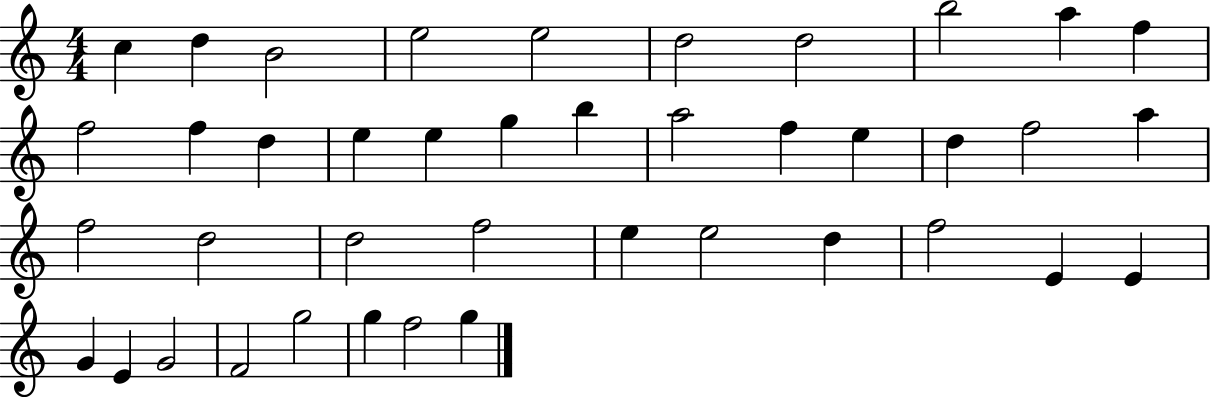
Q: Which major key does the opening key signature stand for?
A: C major